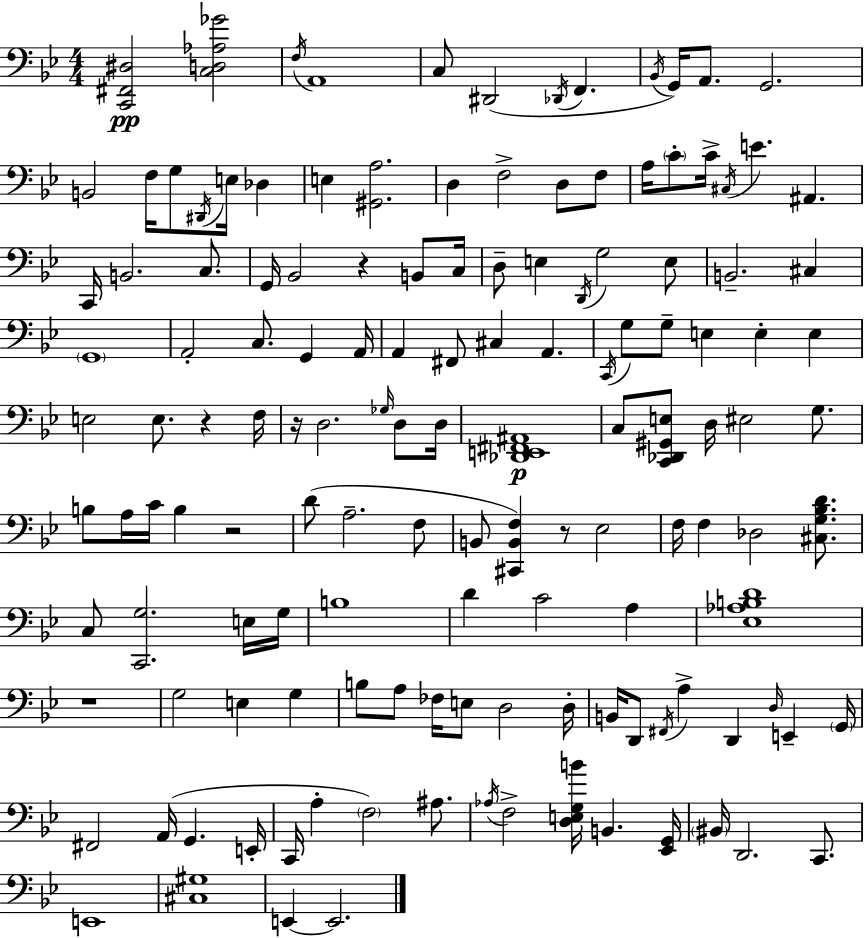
[C2,F#2,D#3]/h [C3,D3,Ab3,Gb4]/h {F3/s} A2/w C3/e D#2/h {Db2/s} F2/q. {Bb2/s} G2/s A2/e. G2/h. B2/h F3/s G3/e {D#2/s} E3/s Db3/q E3/q [G#2,A3]/h. D3/q F3/h D3/e F3/e A3/s C4/e C4/s {C#3/s} E4/q. A#2/q. C2/s B2/h. C3/e. G2/s Bb2/h R/q B2/e C3/s D3/e E3/q {D2/s} G3/h E3/e B2/h. C#3/q G2/w A2/h C3/e. G2/q A2/s A2/q F#2/e C#3/q A2/q. {C2/s} G3/e G3/e E3/q E3/q E3/q E3/h E3/e. R/q F3/s R/s D3/h. {Gb3/s} D3/e D3/s [Db2,E2,F#2,A#2]/w C3/e [C2,Db2,G#2,E3]/e D3/s E#3/h G3/e. B3/e A3/s C4/s B3/q R/h D4/e A3/h. F3/e B2/e [C#2,B2,F3]/q R/e Eb3/h F3/s F3/q Db3/h [C#3,G3,Bb3,D4]/e. C3/e [C2,G3]/h. E3/s G3/s B3/w D4/q C4/h A3/q [Eb3,Ab3,B3,D4]/w R/w G3/h E3/q G3/q B3/e A3/e Fb3/s E3/e D3/h D3/s B2/s D2/e {F#2/s} A3/q D2/q {D3/s} E2/q G2/s F#2/h A2/s G2/q. E2/s C2/s A3/q F3/h A#3/e. {Ab3/s} F3/h [D3,E3,G3,B4]/s B2/q. [Eb2,G2]/s B#2/s D2/h. C2/e. E2/w [C#3,G#3]/w E2/q E2/h.